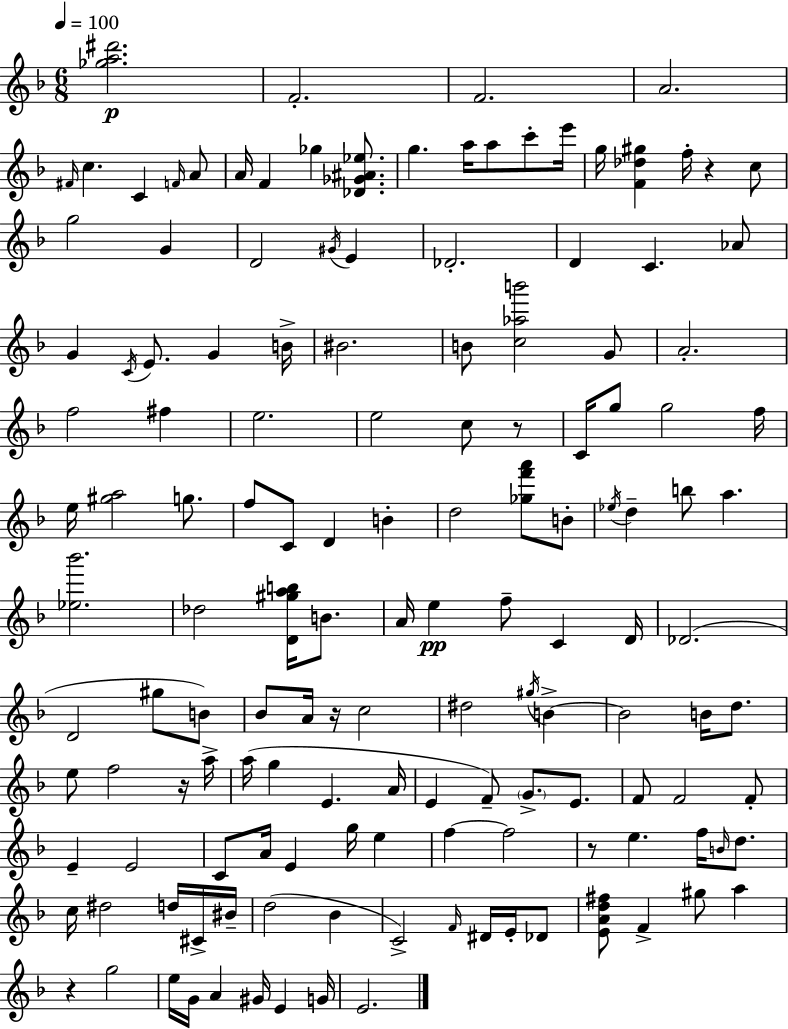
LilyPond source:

{
  \clef treble
  \numericTimeSignature
  \time 6/8
  \key f \major
  \tempo 4 = 100
  <ges'' a'' dis'''>2.\p | f'2.-. | f'2. | a'2. | \break \grace { fis'16 } c''4. c'4 \grace { f'16 } a'8 | a'16 f'4 ges''4 <des' ges' ais' ees''>8. | g''4. a''16 a''8 c'''8-. e'''16 | g''16 <f' des'' gis''>4 f''16-. r4 c''8 | \break g''2 g'4 | d'2 \acciaccatura { gis'16 } e'4 | des'2.-. | d'4 c'4. aes'8 | \break g'4 \acciaccatura { c'16 } e'8. g'4 b'16-> | bis'2. | b'8 <c'' aes'' b'''>2 g'8 | a'2.-. | \break f''2 fis''4 | e''2. | e''2 c''8 r8 | c'16 g''8 g''2 f''16 | \break e''16 <gis'' a''>2 g''8. | f''8 c'8 d'4 b'4-. | d''2 <ges'' f''' a'''>8 b'8-. | \acciaccatura { ees''16 } d''4-- b''8 a''4. | \break <ees'' bes'''>2. | des''2 <d' gis'' a'' b''>16 b'8. | a'16 e''4\pp f''8-- c'4 d'16 | des'2.( | \break d'2 gis''8 b'8) | bes'8 a'16 r16 c''2 | dis''2 \acciaccatura { gis''16 } b'4->~ | b'2 b'16 d''8. | \break e''8 f''2 r16 a''16-> | a''16( g''4 e'4. a'16 | e'4 f'8--) \parenthesize g'8.-> e'8. | f'8 f'2 f'8-. | \break e'4-- e'2 | c'8 a'16 e'4 g''16 e''4 | f''4~ f''2 | r8 e''4. f''16 \grace { b'16 } d''8. | \break c''16 dis''2 d''16 cis'16-> bis'16-- | d''2( bes'4 | c'2->) \grace { f'16 } dis'16 e'16-. des'8 | <e' a' d'' fis''>8 f'4-> gis''8 a''4 | \break r4 g''2 | e''16 g'16 a'4 gis'16 e'4 g'16 | e'2. | \bar "|."
}